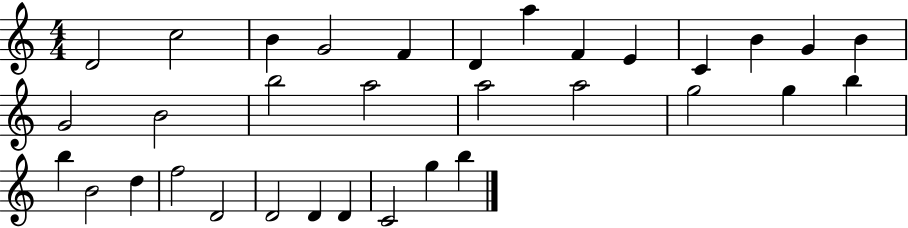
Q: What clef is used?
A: treble